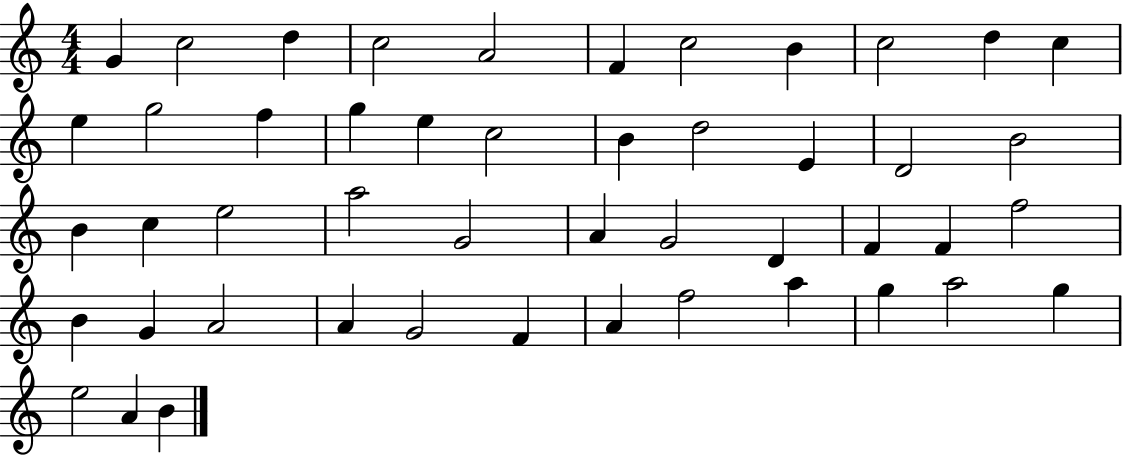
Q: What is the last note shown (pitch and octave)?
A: B4